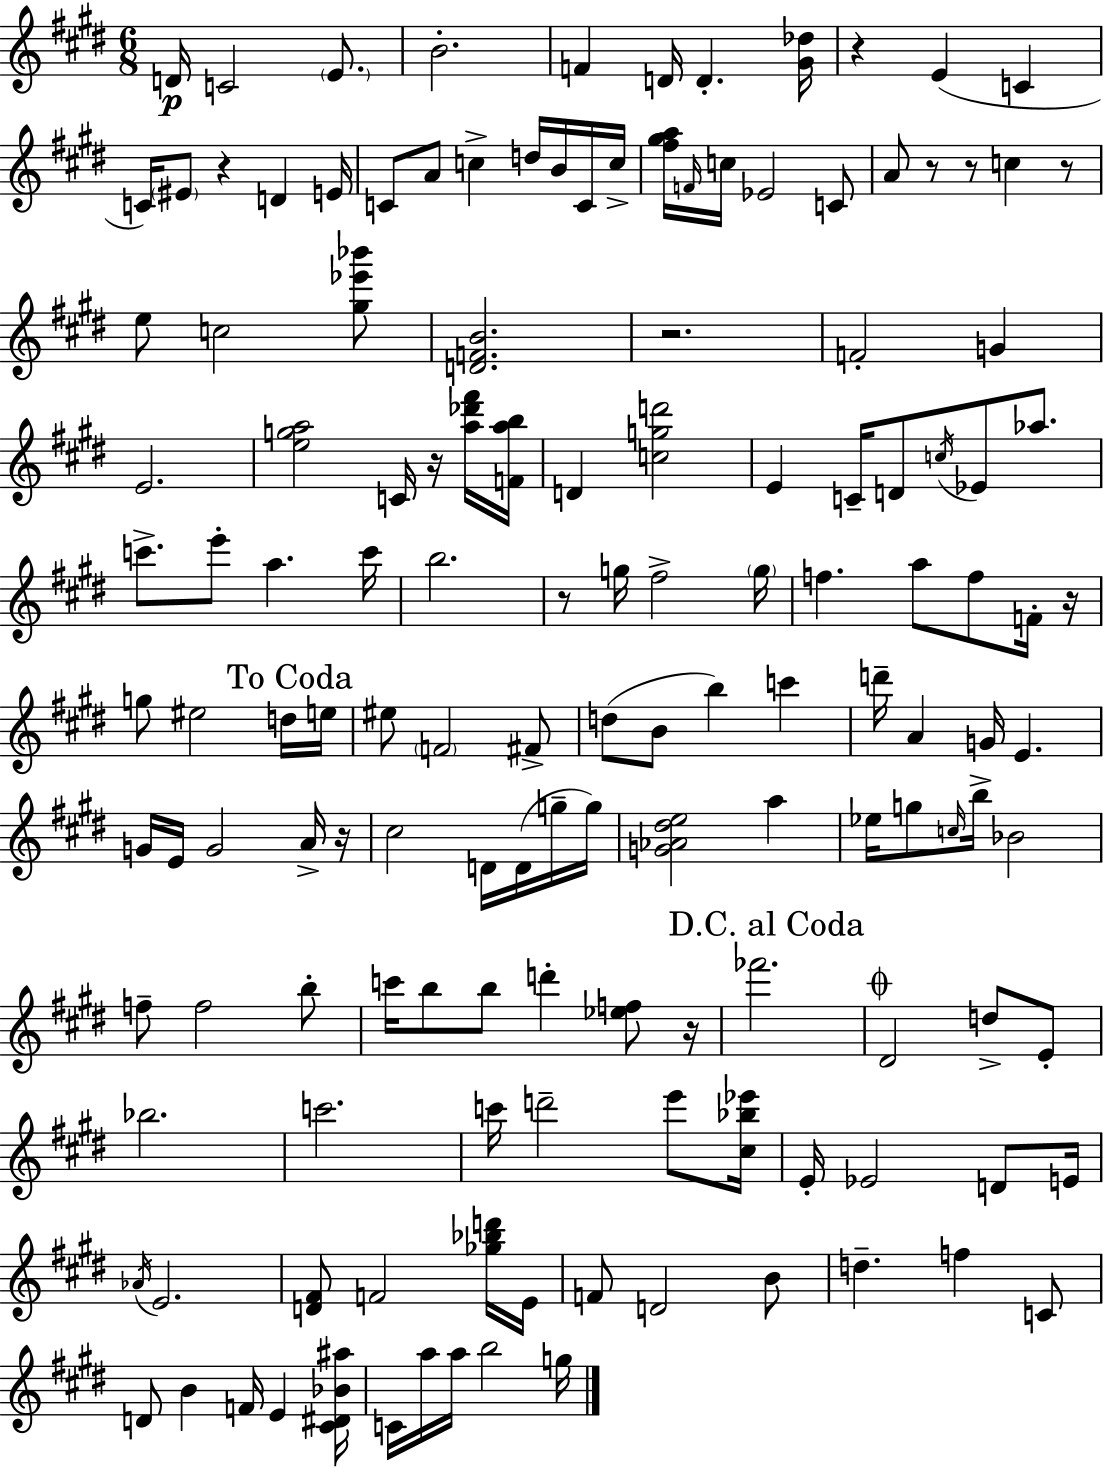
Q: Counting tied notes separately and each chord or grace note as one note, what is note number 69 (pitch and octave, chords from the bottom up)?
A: B5